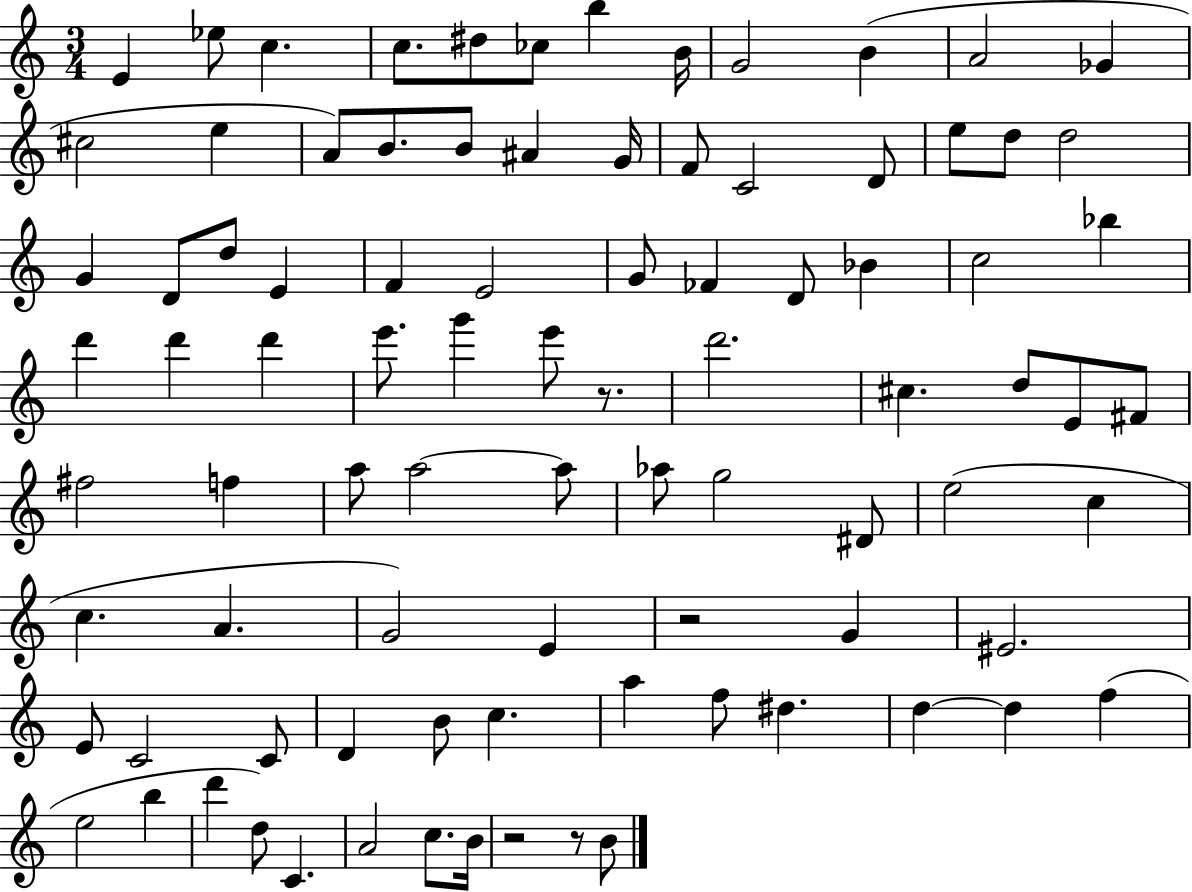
E4/q Eb5/e C5/q. C5/e. D#5/e Cb5/e B5/q B4/s G4/h B4/q A4/h Gb4/q C#5/h E5/q A4/e B4/e. B4/e A#4/q G4/s F4/e C4/h D4/e E5/e D5/e D5/h G4/q D4/e D5/e E4/q F4/q E4/h G4/e Fb4/q D4/e Bb4/q C5/h Bb5/q D6/q D6/q D6/q E6/e. G6/q E6/e R/e. D6/h. C#5/q. D5/e E4/e F#4/e F#5/h F5/q A5/e A5/h A5/e Ab5/e G5/h D#4/e E5/h C5/q C5/q. A4/q. G4/h E4/q R/h G4/q E#4/h. E4/e C4/h C4/e D4/q B4/e C5/q. A5/q F5/e D#5/q. D5/q D5/q F5/q E5/h B5/q D6/q D5/e C4/q. A4/h C5/e. B4/s R/h R/e B4/e